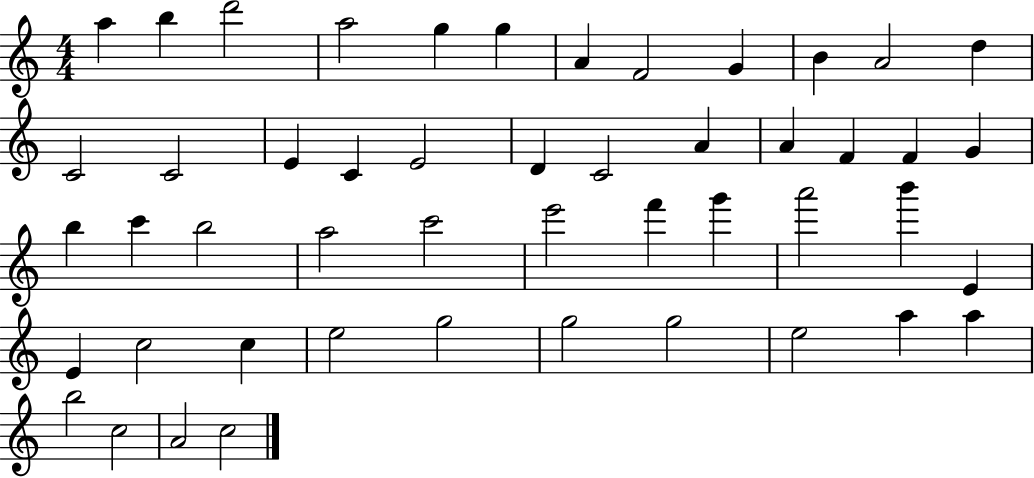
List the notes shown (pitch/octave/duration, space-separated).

A5/q B5/q D6/h A5/h G5/q G5/q A4/q F4/h G4/q B4/q A4/h D5/q C4/h C4/h E4/q C4/q E4/h D4/q C4/h A4/q A4/q F4/q F4/q G4/q B5/q C6/q B5/h A5/h C6/h E6/h F6/q G6/q A6/h B6/q E4/q E4/q C5/h C5/q E5/h G5/h G5/h G5/h E5/h A5/q A5/q B5/h C5/h A4/h C5/h